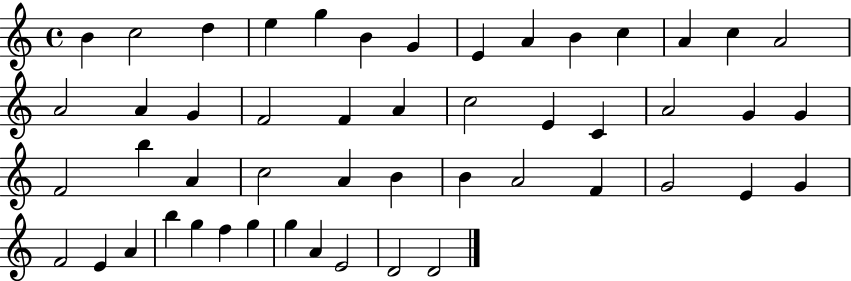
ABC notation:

X:1
T:
M:C
L:1/8
K:C
B2 c4 d2 | e2 g2 B2 G2 | E2 A2 B2 c2 | A2 c2 A4 |
A4 A2 G2 | F4 F2 A2 | c4 E2 C2 | A4 G2 G2 |
F4 b2 A2 | c4 A2 B2 | B2 A4 F2 | G4 E2 G2 |
F4 E2 A2 | b2 g2 f2 g2 | g2 A2 E4 | D4 D4 |]